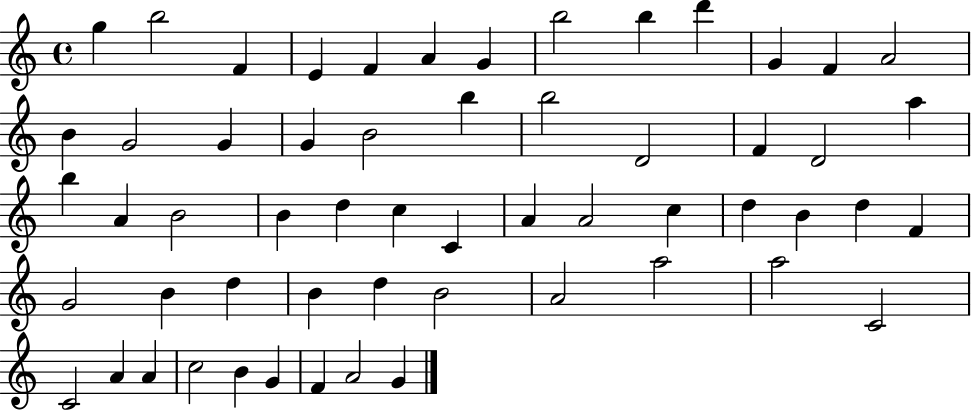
G5/q B5/h F4/q E4/q F4/q A4/q G4/q B5/h B5/q D6/q G4/q F4/q A4/h B4/q G4/h G4/q G4/q B4/h B5/q B5/h D4/h F4/q D4/h A5/q B5/q A4/q B4/h B4/q D5/q C5/q C4/q A4/q A4/h C5/q D5/q B4/q D5/q F4/q G4/h B4/q D5/q B4/q D5/q B4/h A4/h A5/h A5/h C4/h C4/h A4/q A4/q C5/h B4/q G4/q F4/q A4/h G4/q